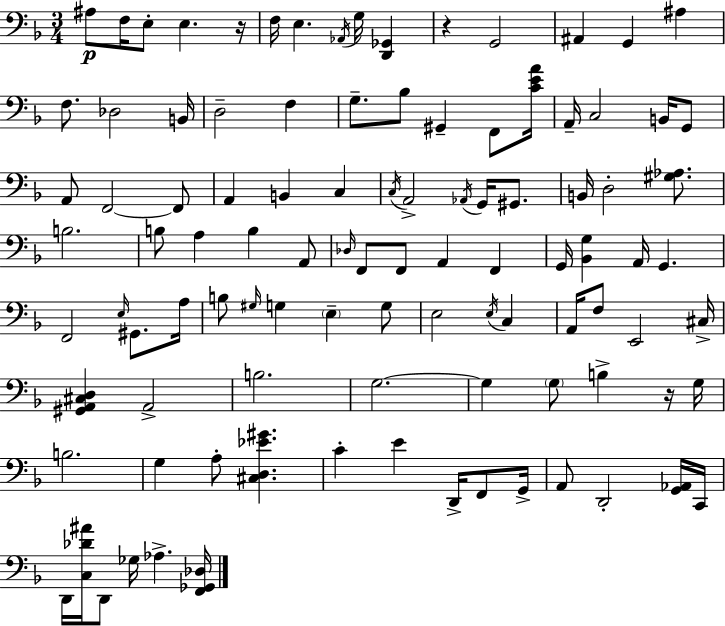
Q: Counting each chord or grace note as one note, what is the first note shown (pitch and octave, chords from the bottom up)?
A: A#3